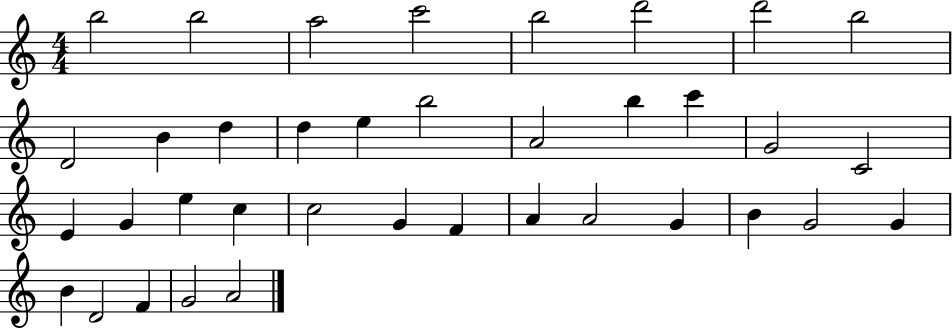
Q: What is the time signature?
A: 4/4